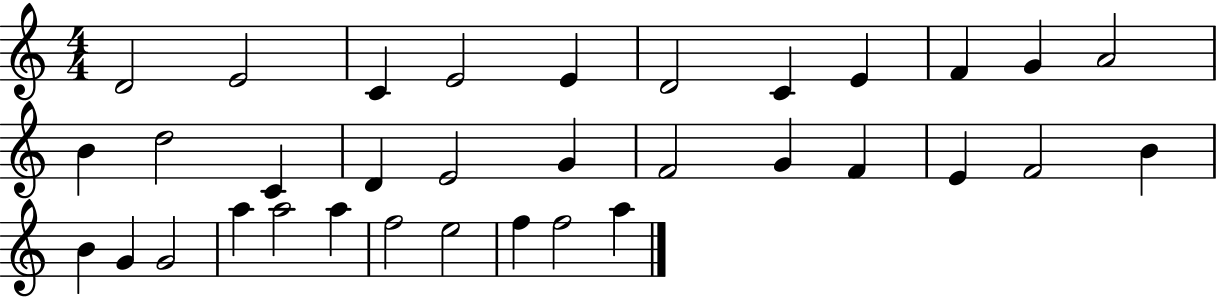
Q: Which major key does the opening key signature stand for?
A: C major